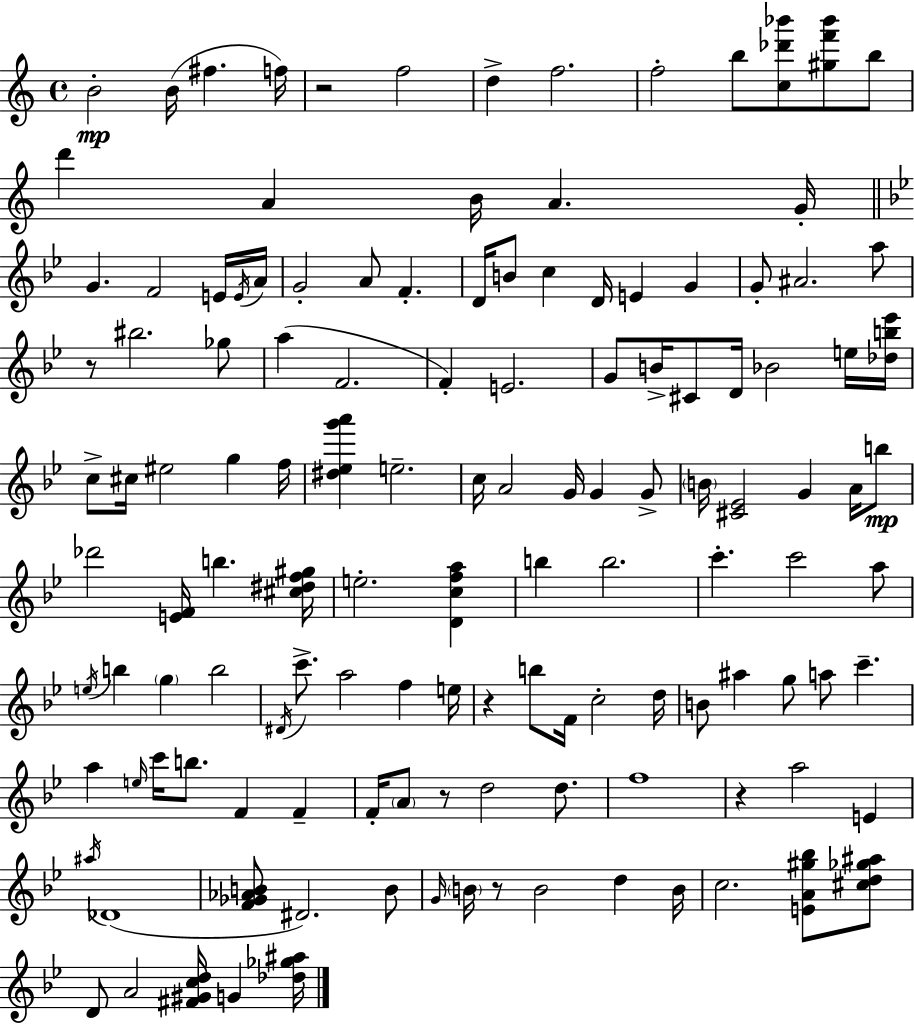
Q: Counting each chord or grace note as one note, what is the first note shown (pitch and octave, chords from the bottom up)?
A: B4